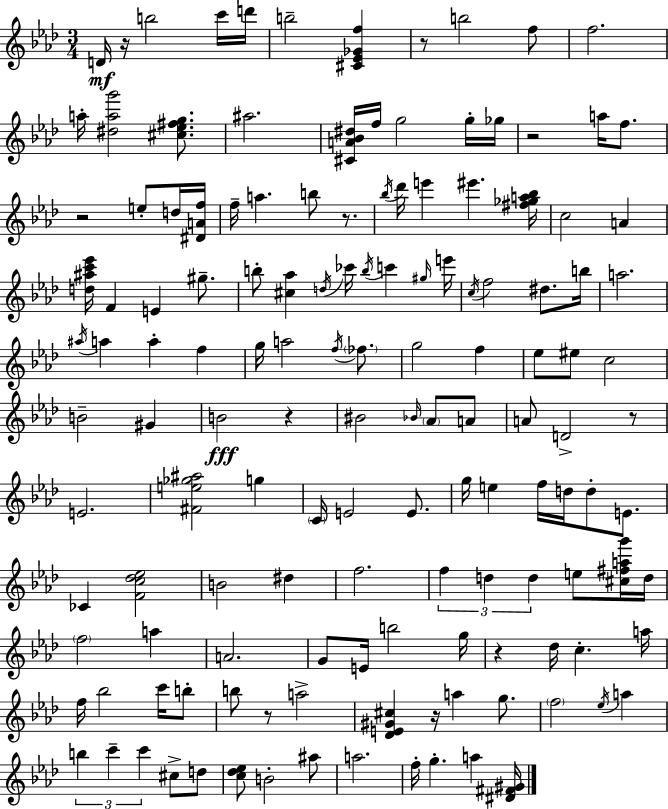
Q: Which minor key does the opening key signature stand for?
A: F minor